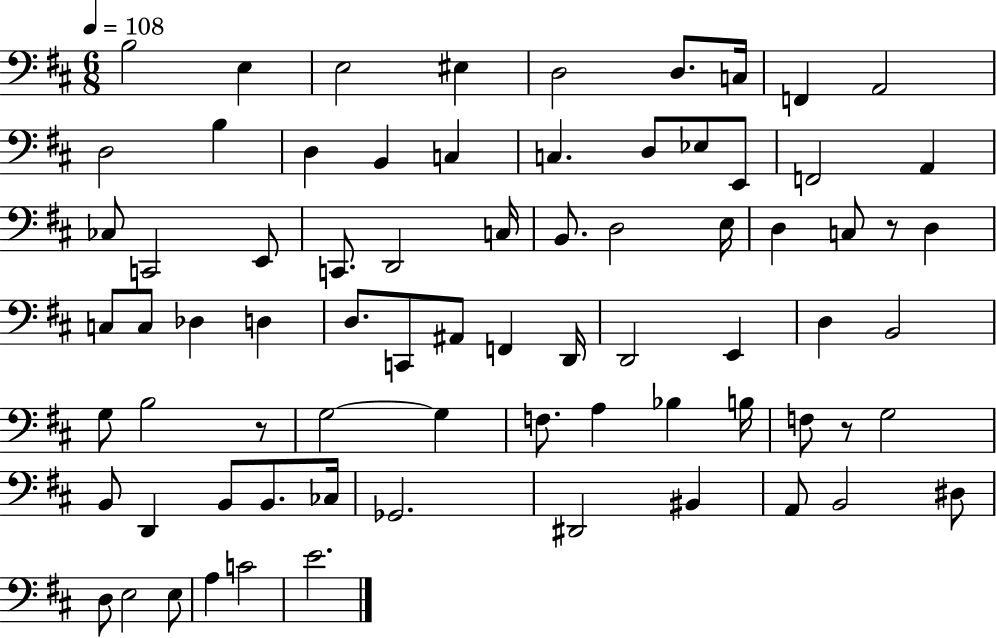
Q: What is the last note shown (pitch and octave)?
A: E4